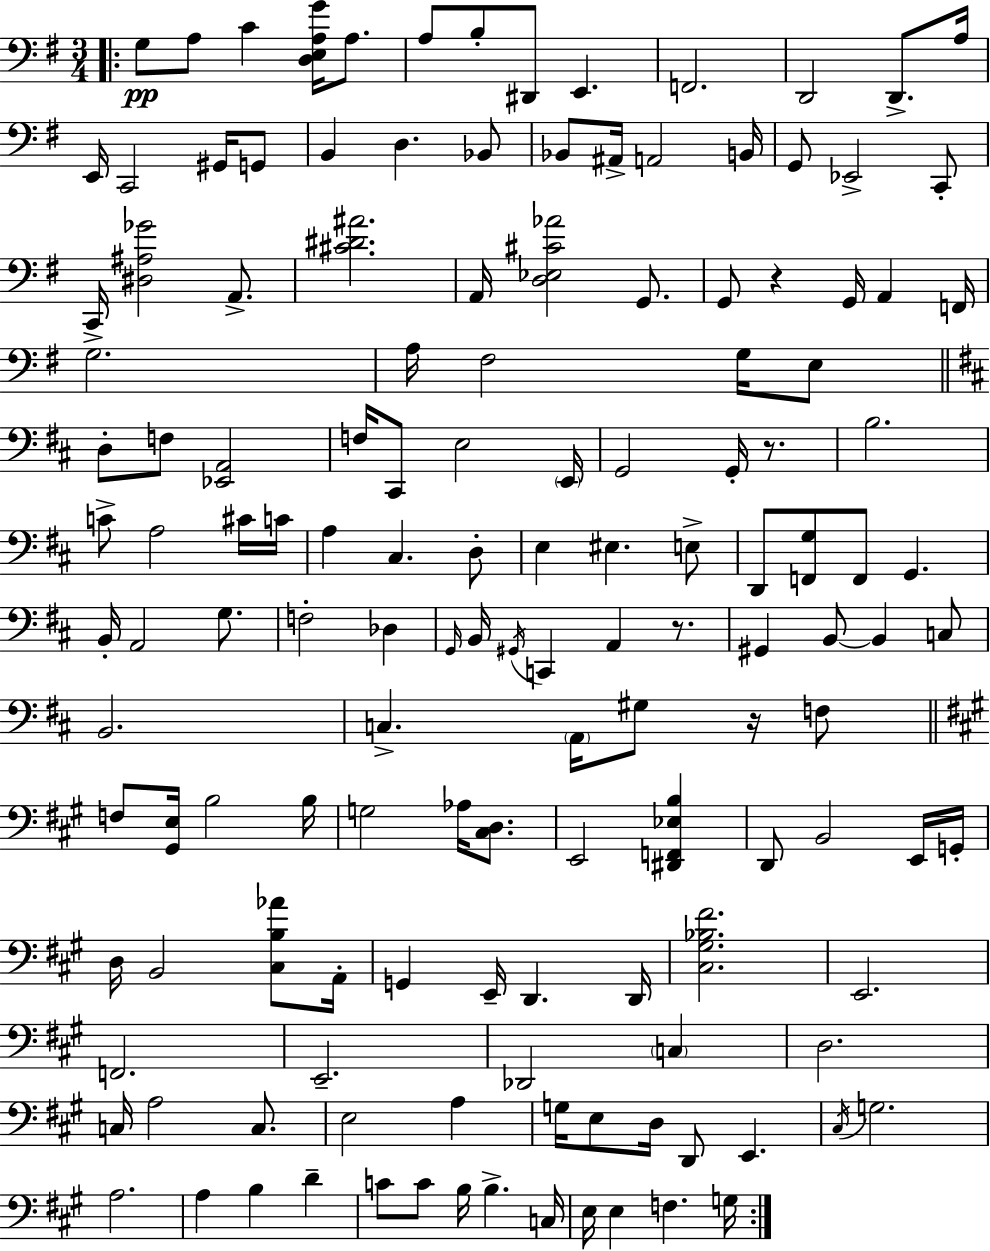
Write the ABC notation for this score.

X:1
T:
M:3/4
L:1/8
K:Em clef=bass
|: !pp!G, A, C2 [D,E,A,G]/2 A,3/2 | A, .B, ^D,, E,,3 | =F,,6 | D,,4 !accent!D,,3/2 A,/2 |
E,,/2 C,,4 ^G,,/2 =G,, | B,,2 D,3 _B,, | _B,, !accent!^A,,/2 =A,,4 =B,,/2 | G,, !accent!_E,,4 .C,, |
!accent!C,,/2 [^D,^A,_G]4 !accent!=A,,3/2 | [^C^D^A]6 | A,,/2 [D,_E,^C_A]4 G,,3/2 | G,, z2 G,,/2 A,,2 =F,,/2 |
G,6 | A,/2 F,4 G,/2 E, ||
K:D clef=bass
.D, =F, [_E,,A,,]4 | =F,/2 C,, E,4 E,,/2 | G,,4 .G,,/2 z3/2 | B,6 |
!accent!=C A,4 ^C/2 =C/2 | A,2 C,3 .D, | E,2 ^E,3 !accent!=E, | D,, [=F,,G,] =F,, G,,3 |
.B,,/2 A,,4 G,3/2 | .=F,4 _D,2 | {G,,/2} B,,/2 {/^G,,/2} =C,,2 A,,2 z3/2 | ^G,,2 B,,- B,,2 =C, |
B,,6 | !accent!=C,3 A,,/2 ^G, z/2 =F, ||
K:A clef=bass
=F, [G,,E,]/2 B,4 B,/2 | =G,4 _A,/2 [C,D,]3/2 | E,,4 [^D,,=F,,_E,B,]2 | D,, B,,4 E,,/2 .=G,,/2 |
D,/2 B,,4 [C,B,_A] .=A,,/2 | =G,,2 !tenuto!E,,/2 D,,3 D,,/2 | [C,G,_B,F]6 | E,,6 |
=F,,6 | !tenuto!E,,6 | _D,,4 =C,2 | D,6 |
=C,/2 A,4 =C,3/2 | E,4 A,2 | =G,/2 E, D,/2 D,, E,,3 | {/C,/2} =G,6 |
A,6 | A,2 B,2 !tenuto!D2 | =C =C B,/2 !accent!B,3 =C,/2 | E,/2 E,2 =F,3 =G,/2 :|